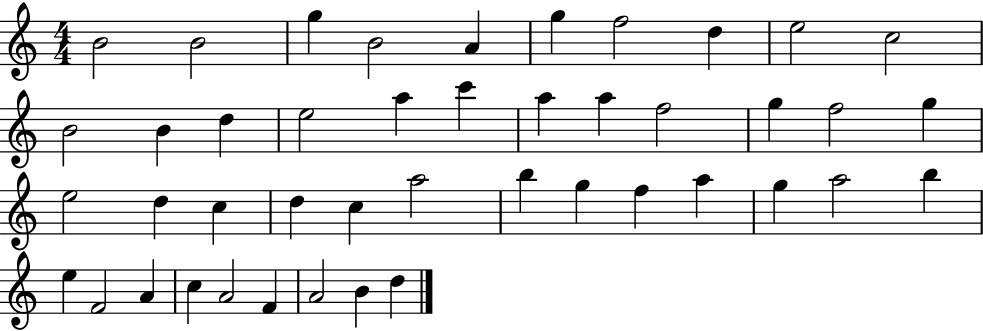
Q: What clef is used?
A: treble